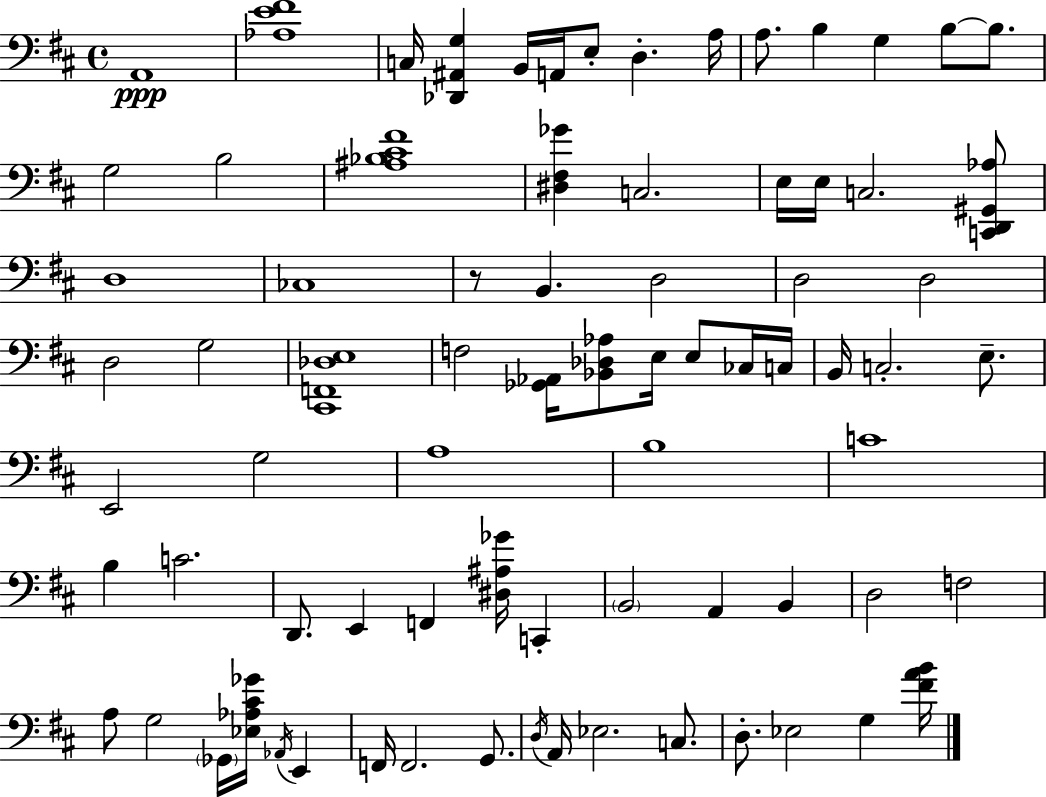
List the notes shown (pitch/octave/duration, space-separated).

A2/w [Ab3,E4,F#4]/w C3/s [Db2,A#2,G3]/q B2/s A2/s E3/e D3/q. A3/s A3/e. B3/q G3/q B3/e B3/e. G3/h B3/h [A#3,Bb3,C#4,F#4]/w [D#3,F#3,Gb4]/q C3/h. E3/s E3/s C3/h. [C2,D2,G#2,Ab3]/e D3/w Cb3/w R/e B2/q. D3/h D3/h D3/h D3/h G3/h [C#2,F2,Db3,E3]/w F3/h [Gb2,Ab2]/s [Bb2,Db3,Ab3]/e E3/s E3/e Cb3/s C3/s B2/s C3/h. E3/e. E2/h G3/h A3/w B3/w C4/w B3/q C4/h. D2/e. E2/q F2/q [D#3,A#3,Gb4]/s C2/q B2/h A2/q B2/q D3/h F3/h A3/e G3/h Gb2/s [Eb3,Ab3,C#4,Gb4]/s {Ab2/s} E2/q F2/s F2/h. G2/e. {D3/s} A2/s Eb3/h. C3/e. D3/e. Eb3/h G3/q [F#4,A4,B4]/s